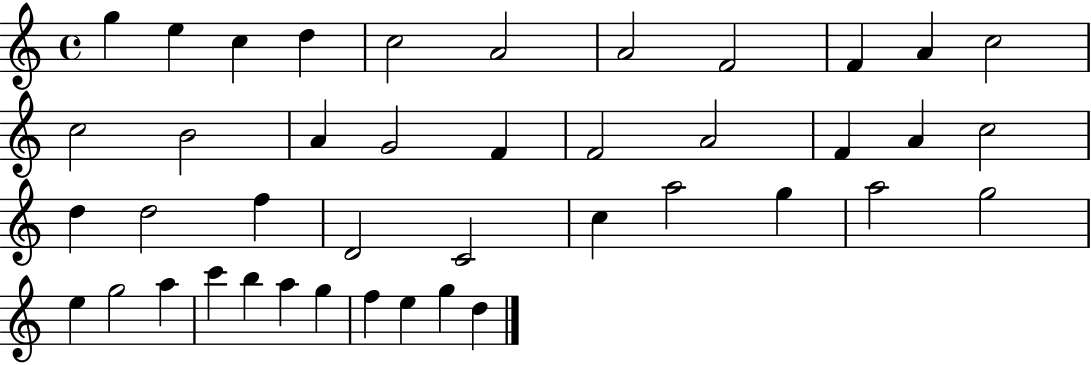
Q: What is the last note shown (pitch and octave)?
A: D5